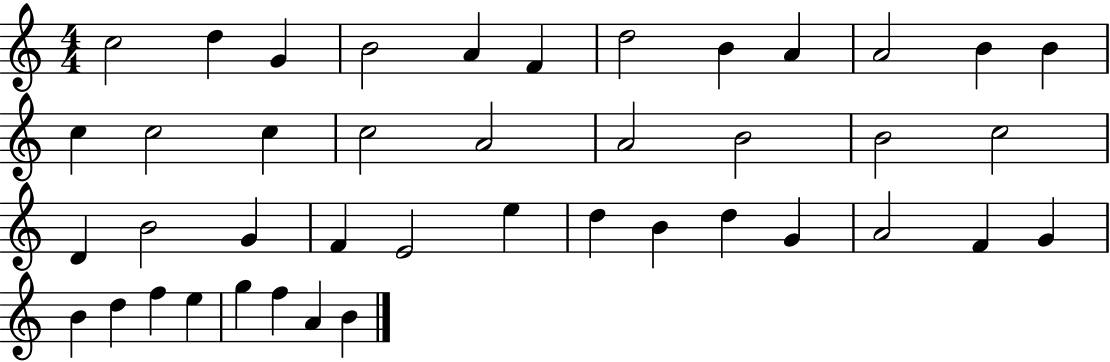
{
  \clef treble
  \numericTimeSignature
  \time 4/4
  \key c \major
  c''2 d''4 g'4 | b'2 a'4 f'4 | d''2 b'4 a'4 | a'2 b'4 b'4 | \break c''4 c''2 c''4 | c''2 a'2 | a'2 b'2 | b'2 c''2 | \break d'4 b'2 g'4 | f'4 e'2 e''4 | d''4 b'4 d''4 g'4 | a'2 f'4 g'4 | \break b'4 d''4 f''4 e''4 | g''4 f''4 a'4 b'4 | \bar "|."
}